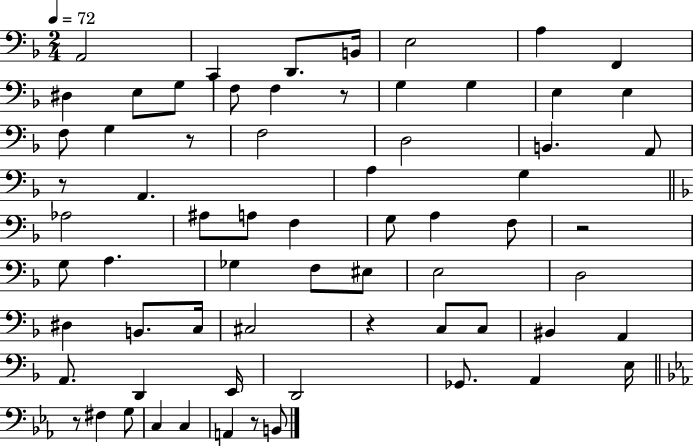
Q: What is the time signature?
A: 2/4